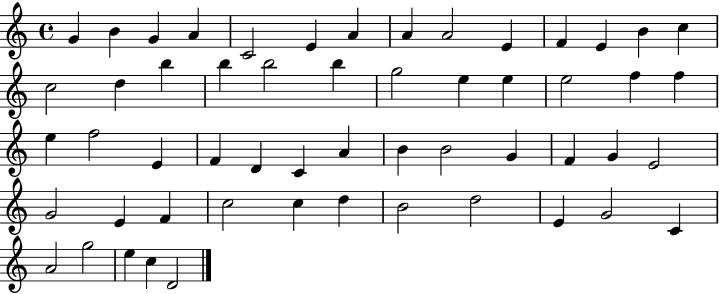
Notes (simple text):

G4/q B4/q G4/q A4/q C4/h E4/q A4/q A4/q A4/h E4/q F4/q E4/q B4/q C5/q C5/h D5/q B5/q B5/q B5/h B5/q G5/h E5/q E5/q E5/h F5/q F5/q E5/q F5/h E4/q F4/q D4/q C4/q A4/q B4/q B4/h G4/q F4/q G4/q E4/h G4/h E4/q F4/q C5/h C5/q D5/q B4/h D5/h E4/q G4/h C4/q A4/h G5/h E5/q C5/q D4/h